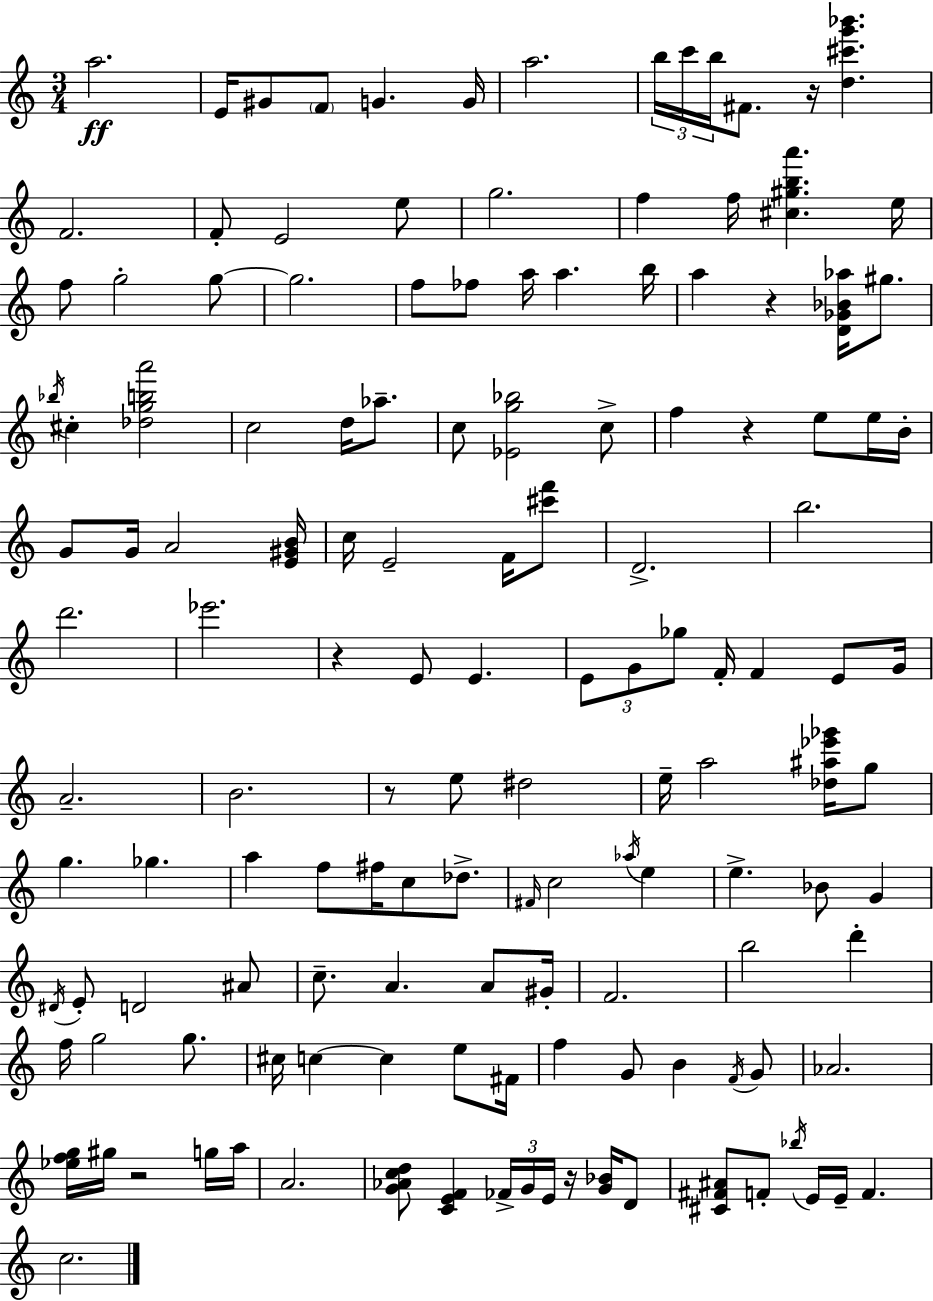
X:1
T:
M:3/4
L:1/8
K:C
!ff!a6 | E/2 ^G F =G3 =G/2 | a6 | (3b/2 c'/2 b/2 ^F3/2 z/2 [d^c'g'_b']3 |
F6 | .F E4 e | g6 | f2 f/2 [^c^gba']3 e/2 |
f .g4 g- | g6 | f _f a/2 a3 b/2 | a2 z2 [D_G_B_a]/2 ^g3/2 |
{/_b/2} .^c2 [_dg=ba']4 | c4 d/2 !tenuto!_a3/2 | c [_Eg_b]4 !accent!c | f2 z2 e e/2 .B/2 |
G G/2 A4 [E^GB]/2 | c/2 !tenuto!E4 F/2 [^c'f'] | !accent!D6 | b6 |
d'6 | _e'6 | z2 E E3 | (3E G _g .F/2 F2 E =G/2 |
!tenuto!A6 | B6 | z e ^d4 | !tenuto!e/2 a4 [_d^a_e'_g']/2 =g |
g3 _g3 | a2 f ^f/2 c !accent!_d3/2 | {^F/2} c4 {/_a/2} e2 | !accent!e3 _B G2 |
{/^D/2} .E =D4 ^A | !tenuto!c3/2 A3 A .^G/2 | F6 | b4 .d'2 |
f/2 g4 g3/2 | ^c/2 =c2- =c2 e ^F/2 | f2 G B2 {/F/2} G | _A6 |
[_efg]/2 ^g/2 z4 =g/2 a/2 | A6 | [G_Acd] [CEF]2 (3!accent!_F/2 G/2 E/2 z/2 [G_B]/2 D | [^C^F^A] .=F {/_b/2} E/2 !tenuto!E/2 =F3 |
c6 |]